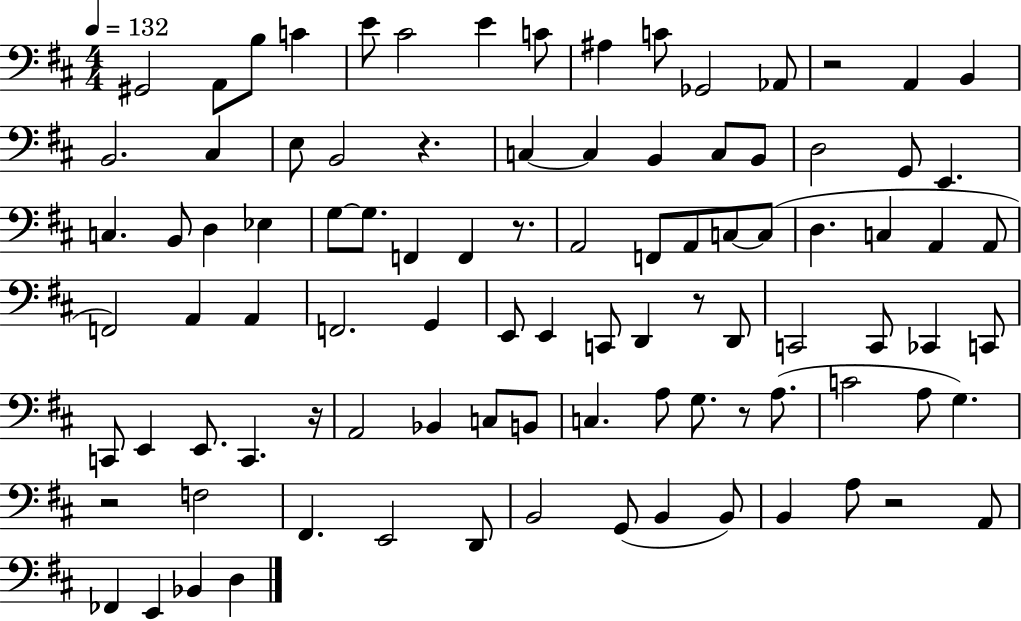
G#2/h A2/e B3/e C4/q E4/e C#4/h E4/q C4/e A#3/q C4/e Gb2/h Ab2/e R/h A2/q B2/q B2/h. C#3/q E3/e B2/h R/q. C3/q C3/q B2/q C3/e B2/e D3/h G2/e E2/q. C3/q. B2/e D3/q Eb3/q G3/e G3/e. F2/q F2/q R/e. A2/h F2/e A2/e C3/e C3/e D3/q. C3/q A2/q A2/e F2/h A2/q A2/q F2/h. G2/q E2/e E2/q C2/e D2/q R/e D2/e C2/h C2/e Cb2/q C2/e C2/e E2/q E2/e. C2/q. R/s A2/h Bb2/q C3/e B2/e C3/q. A3/e G3/e. R/e A3/e. C4/h A3/e G3/q. R/h F3/h F#2/q. E2/h D2/e B2/h G2/e B2/q B2/e B2/q A3/e R/h A2/e Fb2/q E2/q Bb2/q D3/q